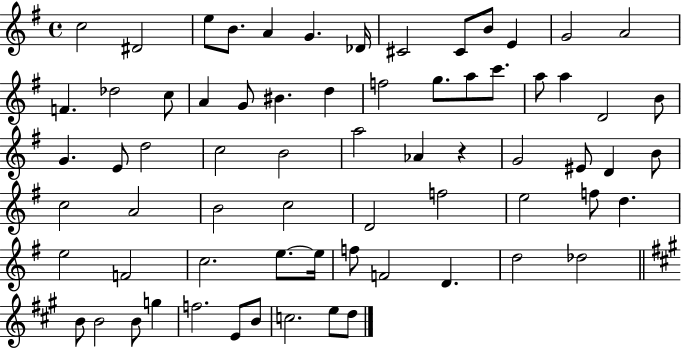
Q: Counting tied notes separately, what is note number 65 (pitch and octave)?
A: B4